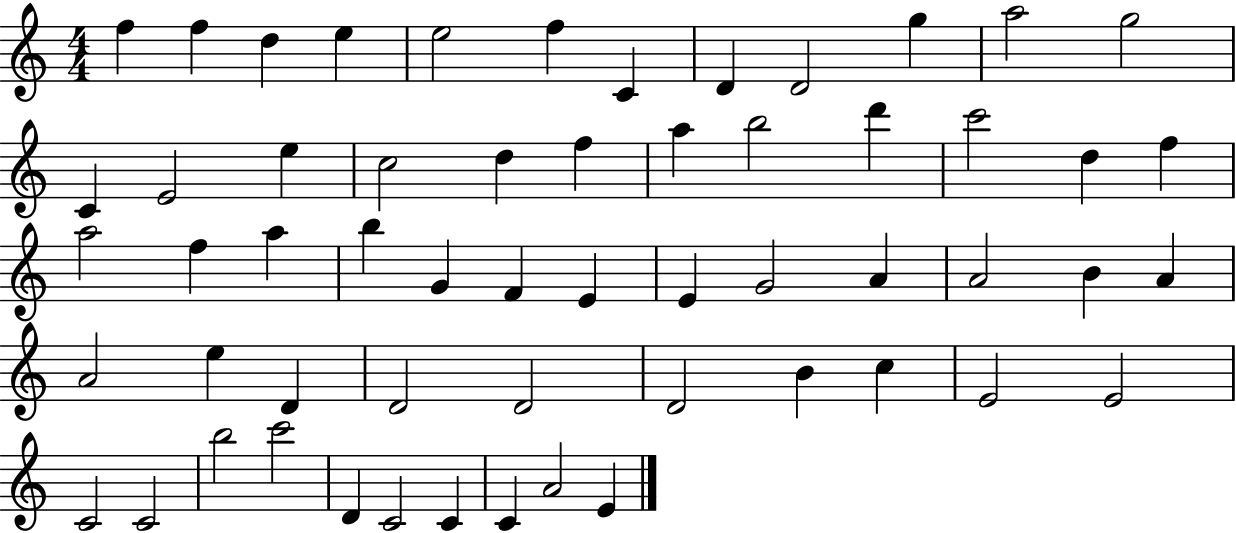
{
  \clef treble
  \numericTimeSignature
  \time 4/4
  \key c \major
  f''4 f''4 d''4 e''4 | e''2 f''4 c'4 | d'4 d'2 g''4 | a''2 g''2 | \break c'4 e'2 e''4 | c''2 d''4 f''4 | a''4 b''2 d'''4 | c'''2 d''4 f''4 | \break a''2 f''4 a''4 | b''4 g'4 f'4 e'4 | e'4 g'2 a'4 | a'2 b'4 a'4 | \break a'2 e''4 d'4 | d'2 d'2 | d'2 b'4 c''4 | e'2 e'2 | \break c'2 c'2 | b''2 c'''2 | d'4 c'2 c'4 | c'4 a'2 e'4 | \break \bar "|."
}